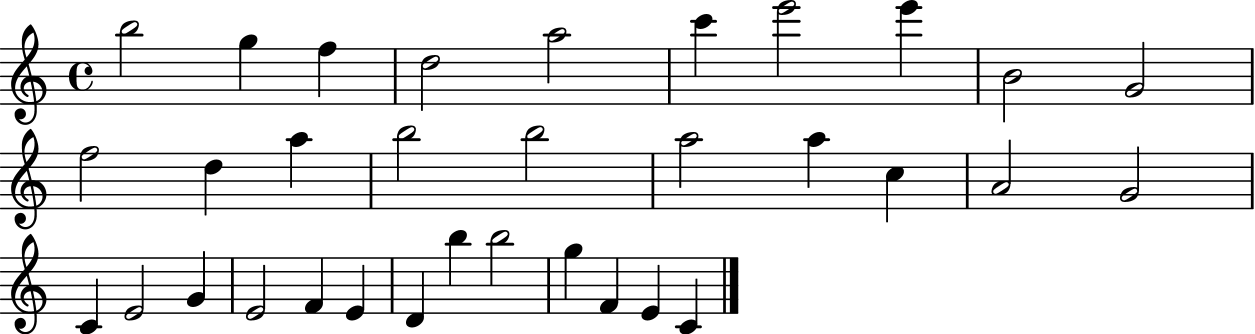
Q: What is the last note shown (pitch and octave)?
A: C4